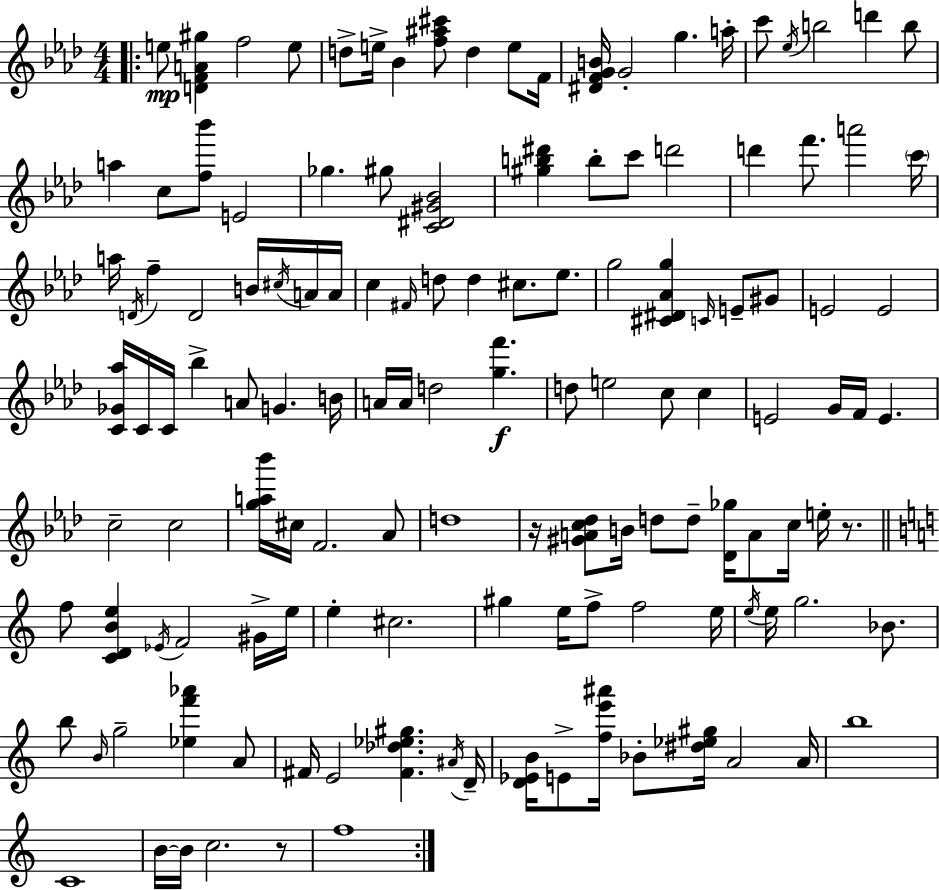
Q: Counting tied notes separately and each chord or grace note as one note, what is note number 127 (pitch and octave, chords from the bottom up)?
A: B4